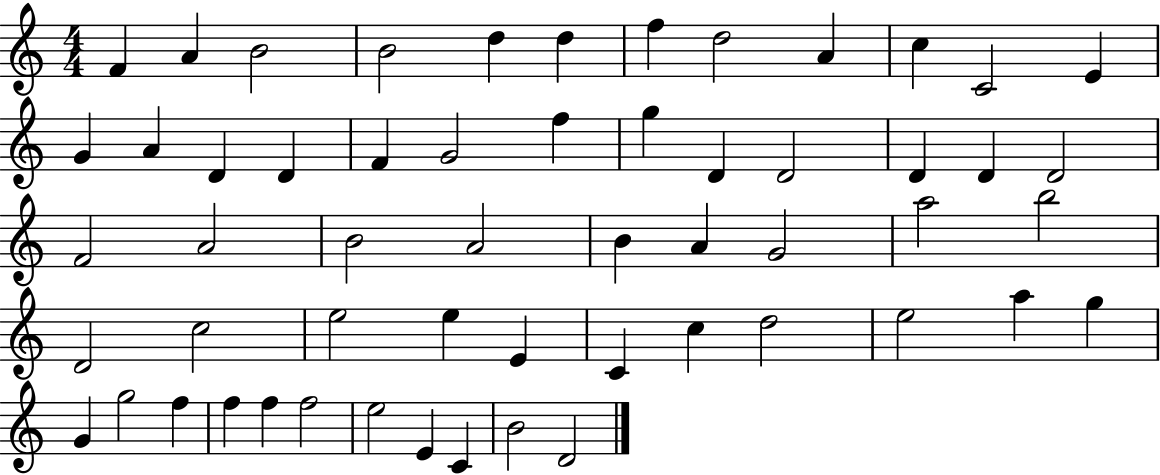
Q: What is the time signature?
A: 4/4